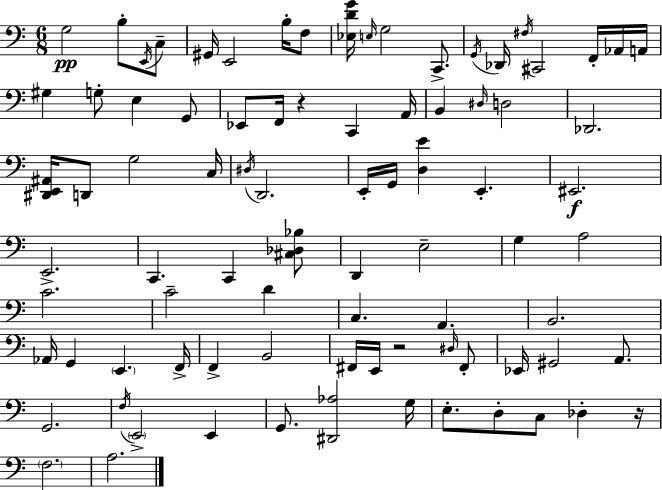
{
  \clef bass
  \numericTimeSignature
  \time 6/8
  \key a \minor
  g2\pp b8-. \acciaccatura { e,16 } c8-- | gis,16 e,2 b16-. f8 | <ees d' g'>16 \grace { e16 } g2 c,8.-> | \acciaccatura { g,16 } des,16 \acciaccatura { fis16 } cis,2 f,16-. aes,16 a,16 | \break gis4 g8-. e4 g,8 | ees,8 f,16 r4 c,4 a,16 | b,4 \grace { dis16 } d2 | des,2. | \break <dis, e, ais,>16 d,8 g2 c16 | \acciaccatura { dis16 } d,2. | e,16-. g,16 <d e'>4 e,4.-. | eis,2.\f | \break e,2.-> | c,4. c,4 <cis des bes>8 | d,4 e2-- | g4 a2 | \break c'2. | c'2-- d'4 | c4. a,4. | b,2. | \break aes,16 g,4 \parenthesize e,4. f,16-> | f,4-> b,2 | fis,16 e,16 r2 \grace { dis16 } fis,8-. | ees,16 gis,2 a,8. | \break g,2. | \acciaccatura { f16 } \parenthesize e,2-> e,4 | g,8. <dis, aes>2 g16 | e8.-. d8-. c8 des4-. r16 | \break \parenthesize f2. | a2. | \bar "|."
}